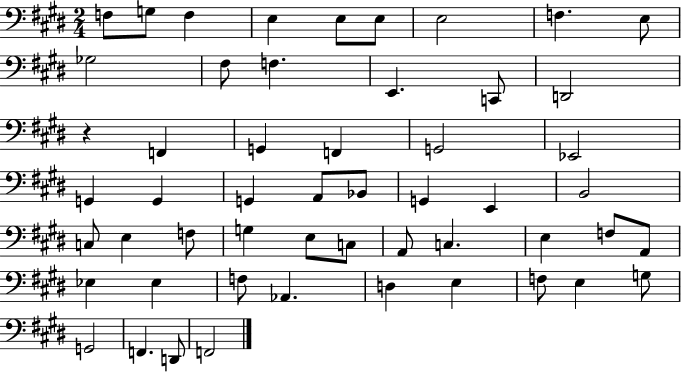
{
  \clef bass
  \numericTimeSignature
  \time 2/4
  \key e \major
  f8 g8 f4 | e4 e8 e8 | e2 | f4. e8 | \break ges2 | fis8 f4. | e,4. c,8 | d,2 | \break r4 f,4 | g,4 f,4 | g,2 | ees,2 | \break g,4 g,4 | g,4 a,8 bes,8 | g,4 e,4 | b,2 | \break c8 e4 f8 | g4 e8 c8 | a,8 c4. | e4 f8 a,8 | \break ees4 ees4 | f8 aes,4. | d4 e4 | f8 e4 g8 | \break g,2 | f,4. d,8 | f,2 | \bar "|."
}